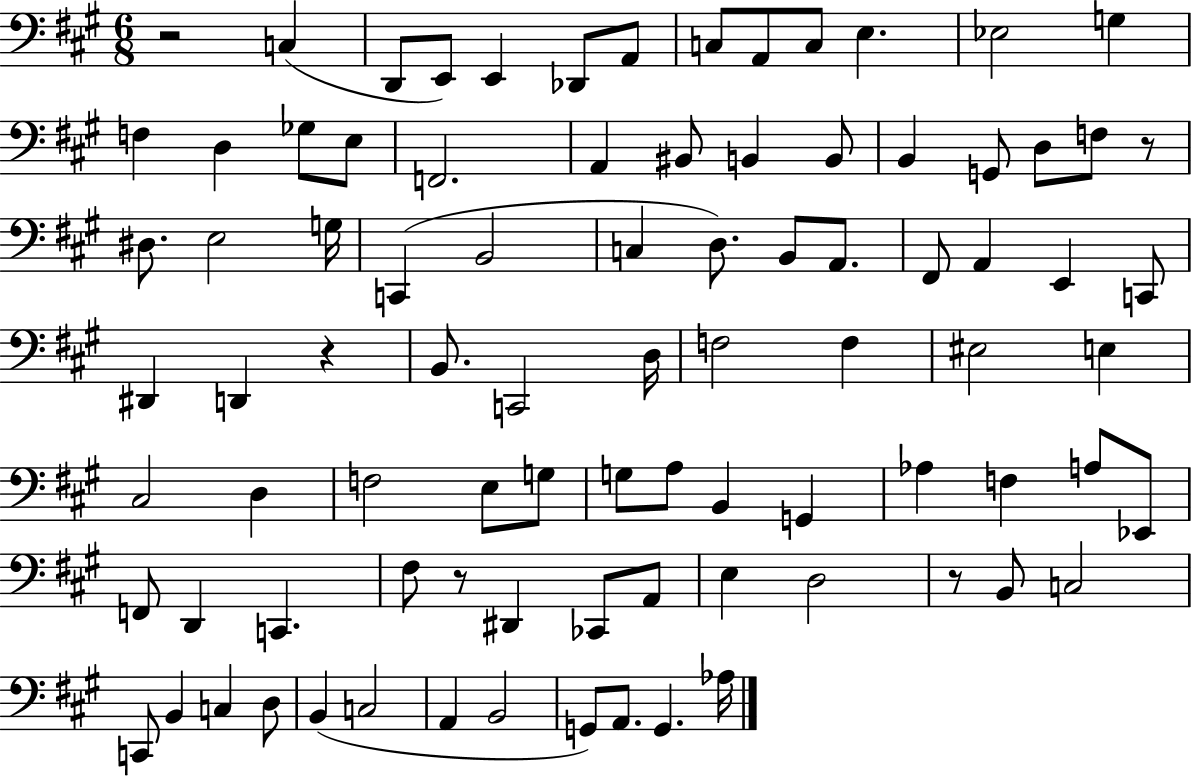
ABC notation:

X:1
T:
M:6/8
L:1/8
K:A clef=bass
z4 (=C,2 | D,, E,,) E,,2 _D,, A,, | =C, A,, =C, E,3 | _E,4 =G,2 |
=F,2 D,2 _G, E, | =F,,6 | A,,2 ^B,, =B,,2 =B,, | B,,2 =G,, D, =F, z |
^D,3/2 E,4 =G,/2 | (=C,,2 B,,4 | =C,2 D,3/2) B,, A,,3/2 | F,, A,,2 E,,2 =C,, |
^D,,2 =D,,2 z2 | B,,3/2 =C,,4 D,/2 | =F,4 =F,2 | ^E,4 =E,2 |
C,4 D,2 | =F,4 E, =G, | =G, A, B,,2 =G,,2 | _A,2 =F,2 =A, _E,, |
=F,, D,,2 =C,,3 | F, z ^D,,2 _C,, A,, | E,2 D,4 | z B,, =C,4 |
=C,, B,,2 =C,2 D, | (B,,2 =C,4 | A,,2 B,,4 | =G,,) A,,3/2 =G,,3 _A,/2 |]